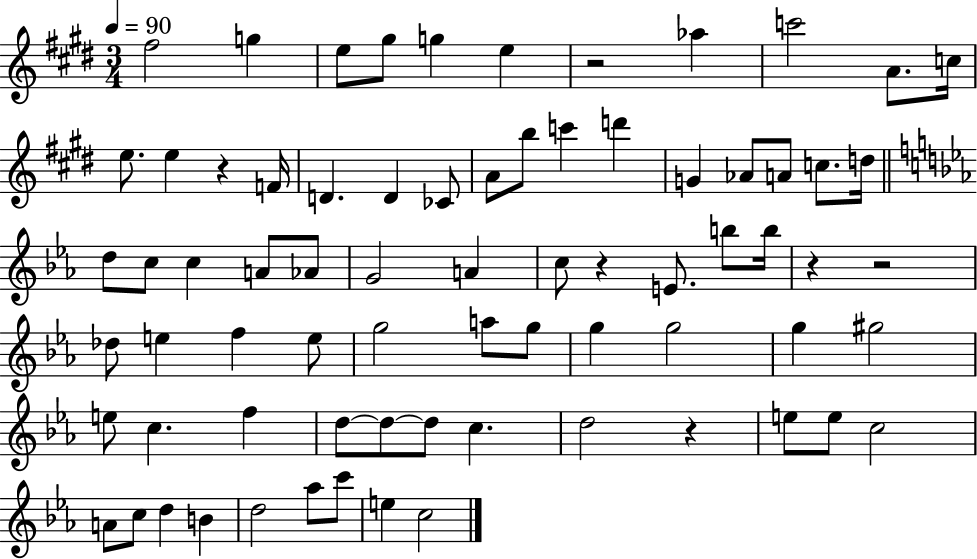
X:1
T:
M:3/4
L:1/8
Q:1/4=90
K:E
f4 =g2 | e g =g2 e2 | z4 _a2 | =c'4 A3/2 =c/2 |
e3/2 e2 z2 =F/2 | =D3 =D2 _C | A b =c'2 =d'2 | =G2 _A =A =c3/2 =d/2 ||
K:Eb
d c c2 =A _A | G4 =A2 | c z2 =E3/2 =b =b/2 | z2 z4 |
_d =e2 f2 =e | g4 =a g | g2 g4 | g2 ^g4 |
=e c3 f2 | d- d- d c3 | d4 z2 | =e =e c4 |
=A c d2 =B2 | d4 a c' | =e2 c4 |]